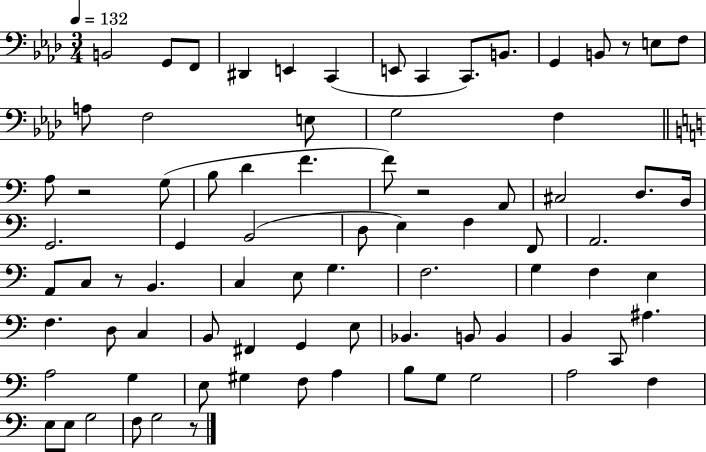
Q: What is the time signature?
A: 3/4